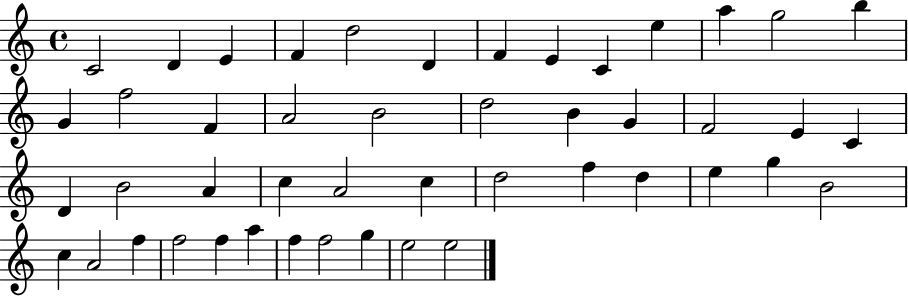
X:1
T:
M:C
L:1/8
K:C
C4 D2 E2 | F2 d4 D2 | F2 E2 C2 e2 | a2 g4 b2 |
G2 f4 F2 | A4 B4 | d4 B2 G2 | F4 E2 C2 |
D2 B4 A2 | c2 A4 c2 | d4 f2 d2 | e2 g2 B4 |
c2 A4 f2 | f4 f2 a2 | f2 f4 g2 | e4 e4 |]